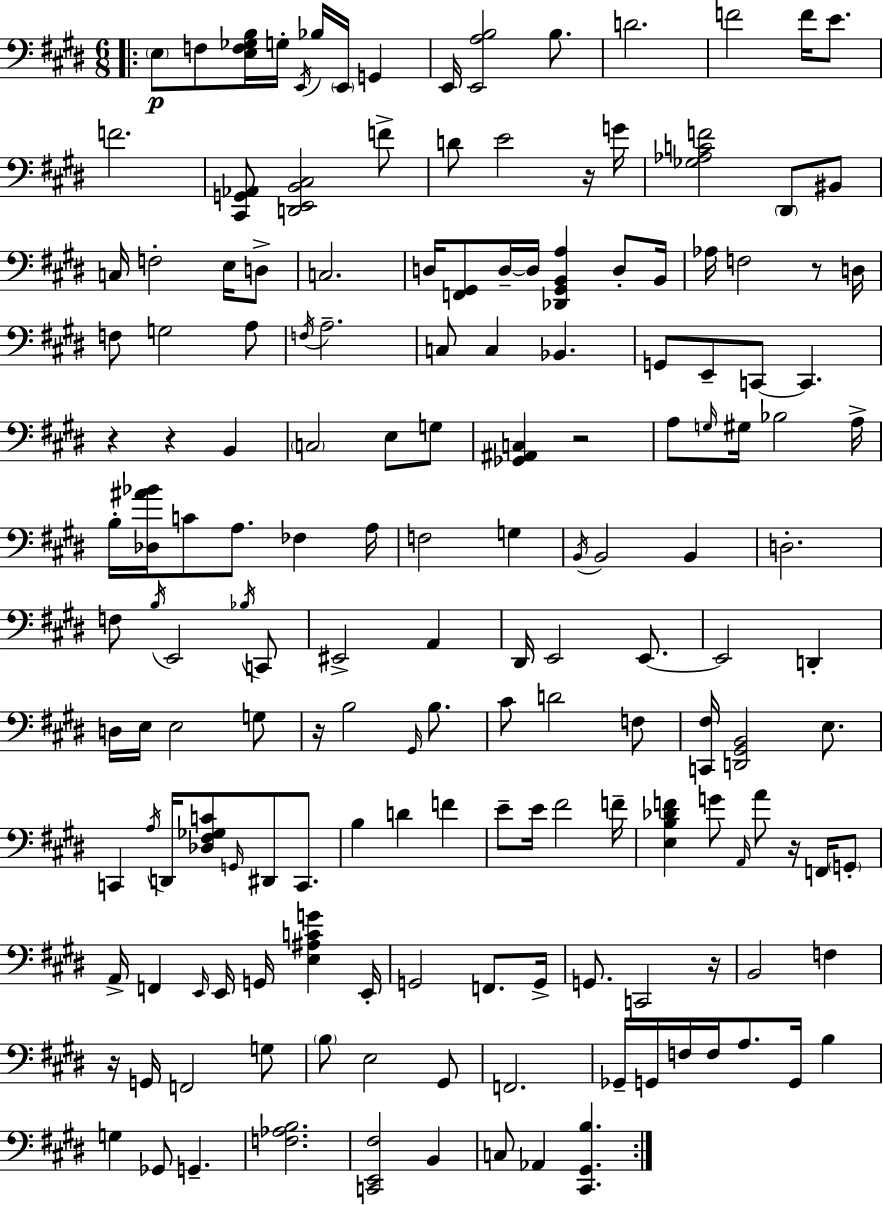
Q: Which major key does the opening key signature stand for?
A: E major